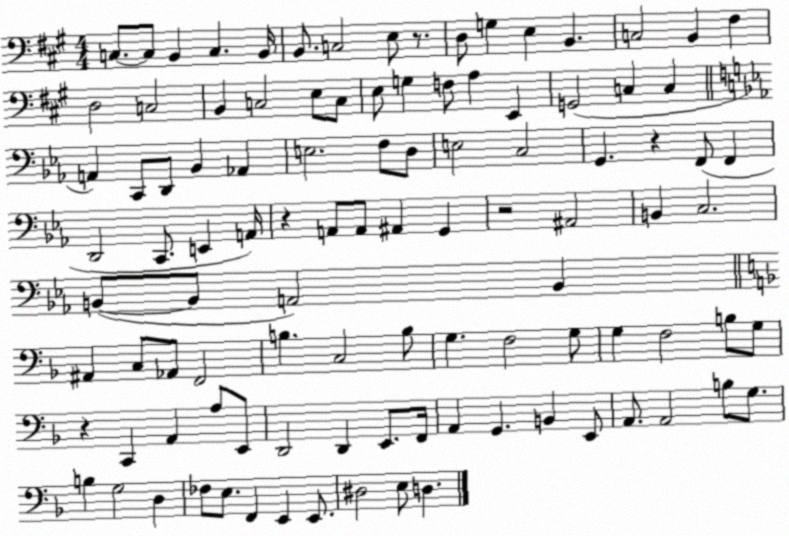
X:1
T:
M:4/4
L:1/8
K:A clef=bass
=C,3/2- =C, B,,2 =C,3 B,,/2 | B,,3/2 =C,4 E, z3/2 | D, =G,2 E,2 B,,3 | =C,4 B,,2 F,2 |
D,4 =C,4 | B,,2 =C,4 E, =C, | E, =G,2 =F, A,2 E,,2 | (=G,,4 =C,2 =C,2 ||
K:Eb clef=bass
=A,,2) C,, D,, B,,2 _A,,2 | =E,6 F, D, | =E,4 C,4 | G,,3 z2 (F,, F,,2 |
D,,4 C,,3/2 =E,,2 =A,,/2) | z2 =A,, =A,, ^A,,2 G,,2 | z4 ^A,,4 | =B,,2 C,6 |
(=B,,- =B,, =A,,4) =B,,2 ||
K:F clef=bass
^A,,2 C, _A,, F,,4 | =B,3 C,4 =B, | G,3 F,4 G, | G,2 F,4 =B, G, |
z2 C,,2 A,,2 A, E,, | D,,4 D,,2 E,,3/2 F,,/2 | A,,2 G,,3 =B,,2 E,, | A,,3/2 A,,4 =B, G,3/2 |
=B,2 G,4 D,2 | _F, E,3/2 =F,,2 E,,2 E,,3/2 | ^D,4 E, =D,3 |]